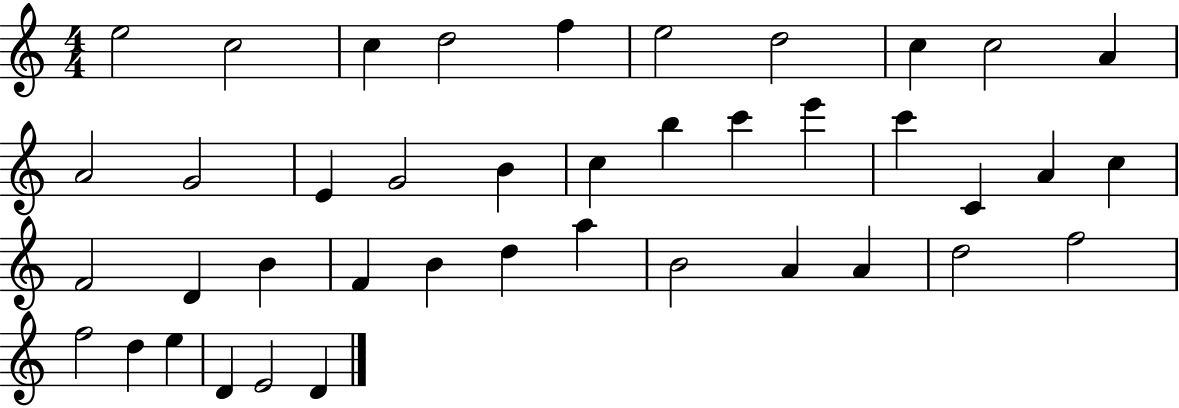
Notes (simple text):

E5/h C5/h C5/q D5/h F5/q E5/h D5/h C5/q C5/h A4/q A4/h G4/h E4/q G4/h B4/q C5/q B5/q C6/q E6/q C6/q C4/q A4/q C5/q F4/h D4/q B4/q F4/q B4/q D5/q A5/q B4/h A4/q A4/q D5/h F5/h F5/h D5/q E5/q D4/q E4/h D4/q